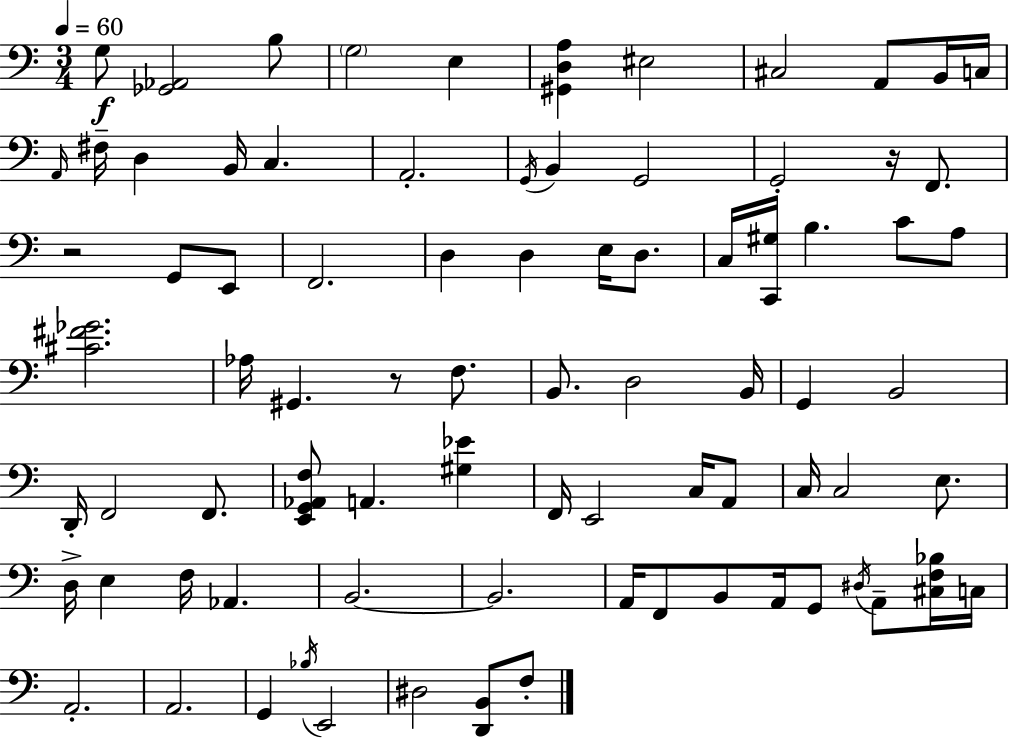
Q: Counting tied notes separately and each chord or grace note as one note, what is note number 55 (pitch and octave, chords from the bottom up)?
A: C3